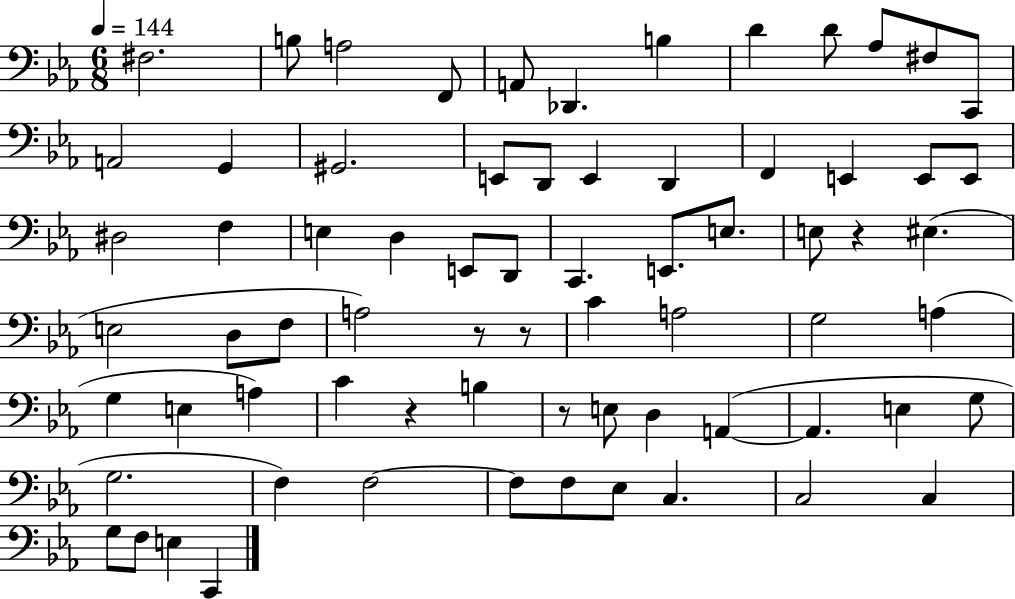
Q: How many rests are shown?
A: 5